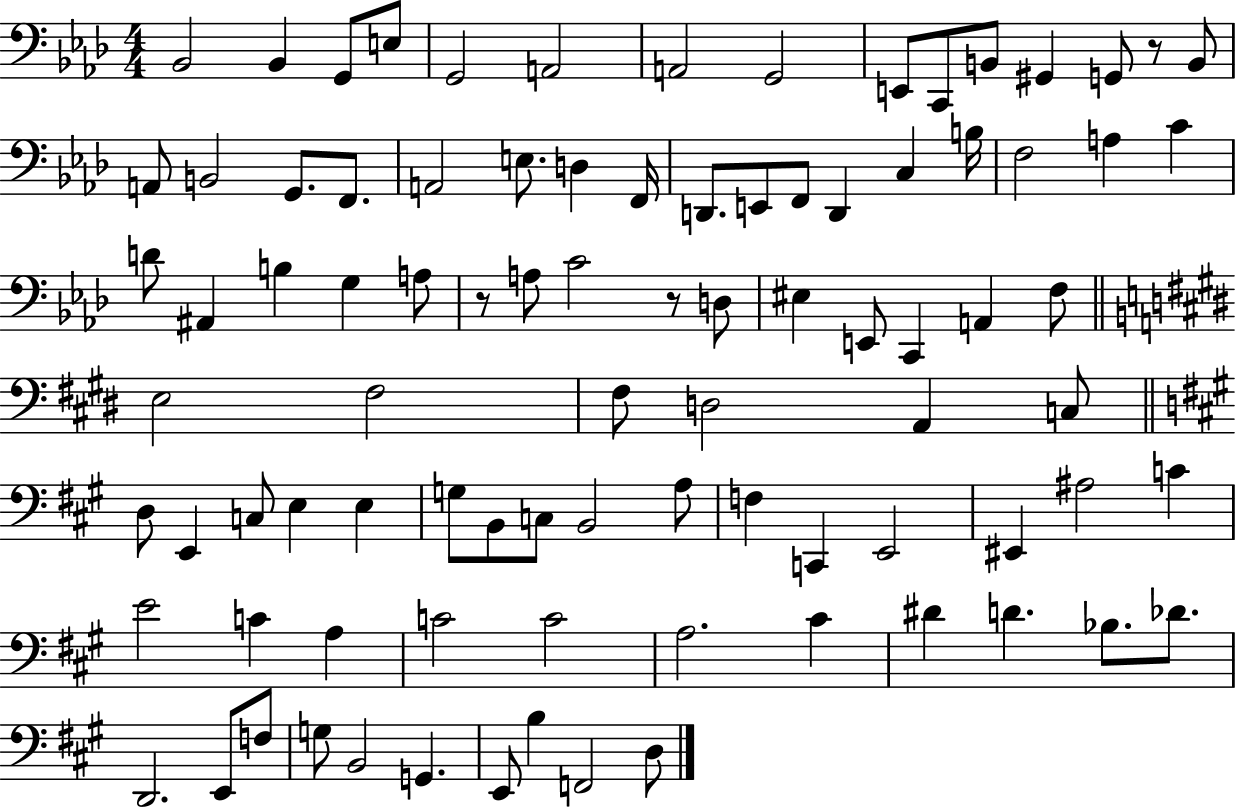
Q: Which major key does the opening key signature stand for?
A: Ab major